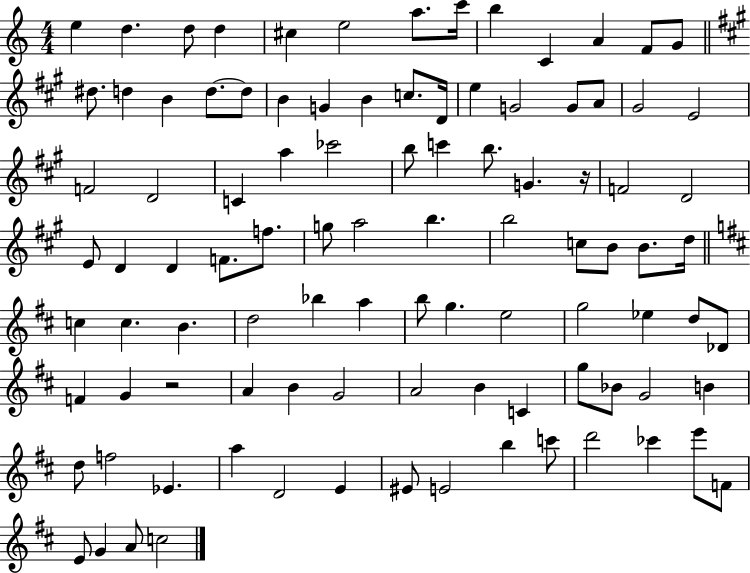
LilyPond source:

{
  \clef treble
  \numericTimeSignature
  \time 4/4
  \key c \major
  e''4 d''4. d''8 d''4 | cis''4 e''2 a''8. c'''16 | b''4 c'4 a'4 f'8 g'8 | \bar "||" \break \key a \major dis''8. d''4 b'4 d''8.~ d''8 | b'4 g'4 b'4 c''8. d'16 | e''4 g'2 g'8 a'8 | gis'2 e'2 | \break f'2 d'2 | c'4 a''4 ces'''2 | b''8 c'''4 b''8. g'4. r16 | f'2 d'2 | \break e'8 d'4 d'4 f'8. f''8. | g''8 a''2 b''4. | b''2 c''8 b'8 b'8. d''16 | \bar "||" \break \key b \minor c''4 c''4. b'4. | d''2 bes''4 a''4 | b''8 g''4. e''2 | g''2 ees''4 d''8 des'8 | \break f'4 g'4 r2 | a'4 b'4 g'2 | a'2 b'4 c'4 | g''8 bes'8 g'2 b'4 | \break d''8 f''2 ees'4. | a''4 d'2 e'4 | eis'8 e'2 b''4 c'''8 | d'''2 ces'''4 e'''8 f'8 | \break e'8 g'4 a'8 c''2 | \bar "|."
}